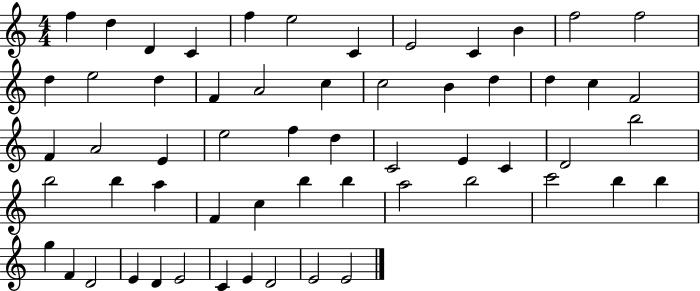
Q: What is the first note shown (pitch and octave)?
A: F5